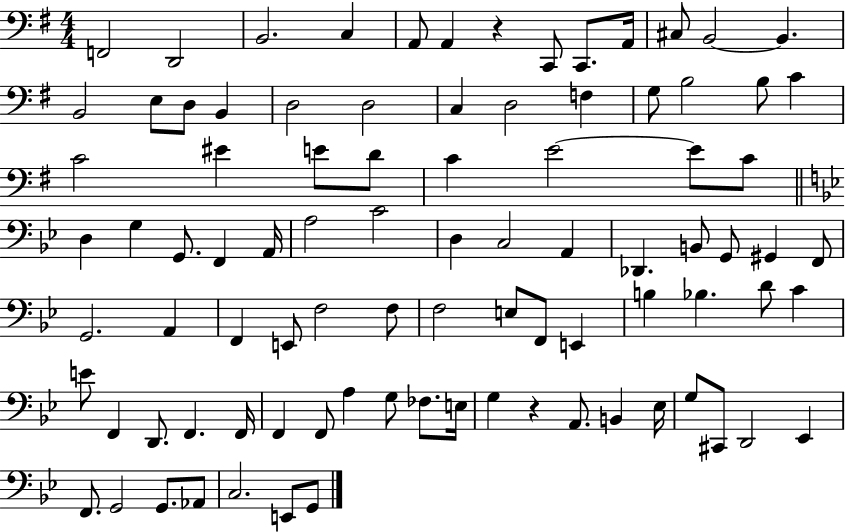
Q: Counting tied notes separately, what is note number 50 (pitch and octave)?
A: A2